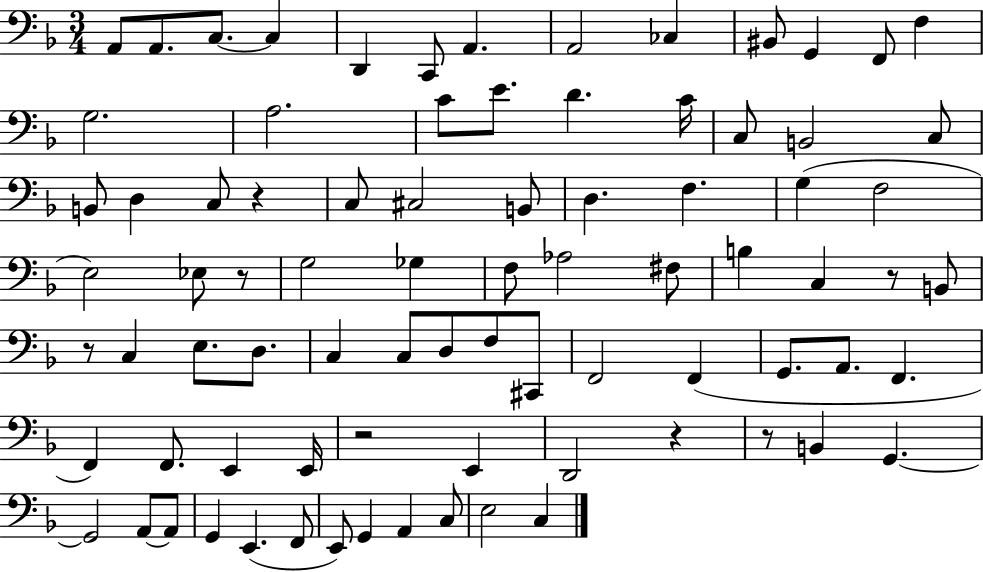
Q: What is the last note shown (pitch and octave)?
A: C3